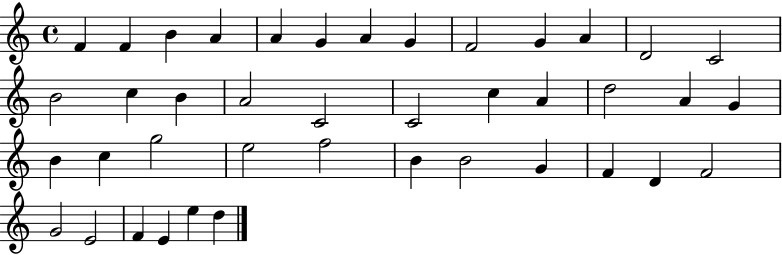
{
  \clef treble
  \time 4/4
  \defaultTimeSignature
  \key c \major
  f'4 f'4 b'4 a'4 | a'4 g'4 a'4 g'4 | f'2 g'4 a'4 | d'2 c'2 | \break b'2 c''4 b'4 | a'2 c'2 | c'2 c''4 a'4 | d''2 a'4 g'4 | \break b'4 c''4 g''2 | e''2 f''2 | b'4 b'2 g'4 | f'4 d'4 f'2 | \break g'2 e'2 | f'4 e'4 e''4 d''4 | \bar "|."
}